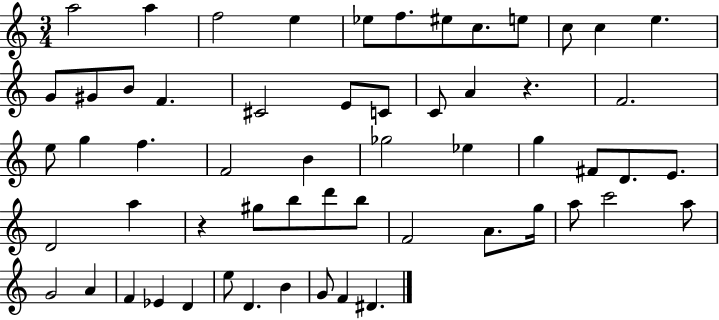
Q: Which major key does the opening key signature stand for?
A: C major